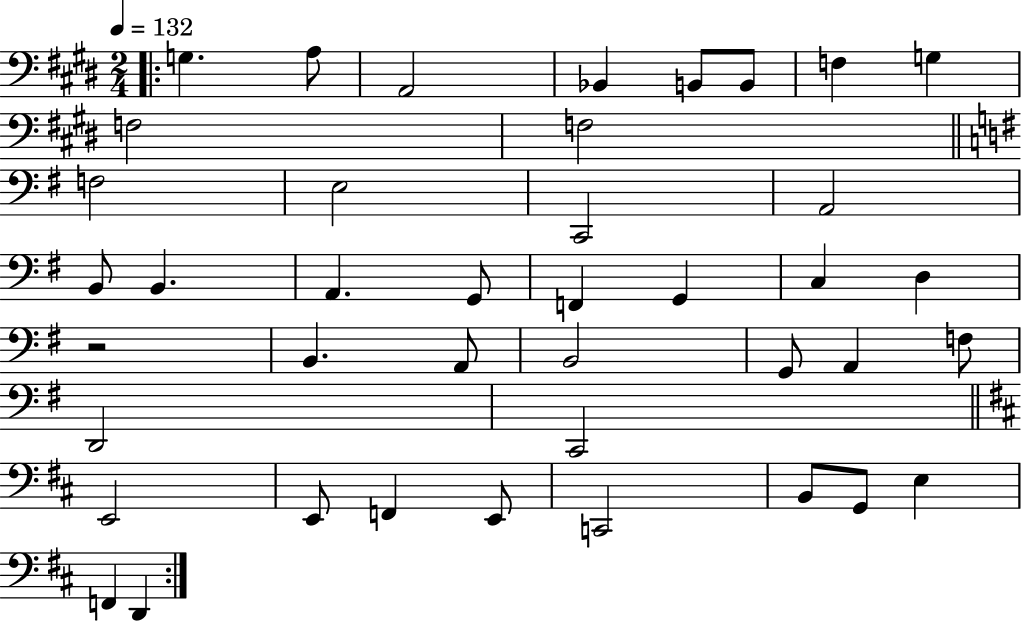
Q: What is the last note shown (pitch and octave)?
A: D2